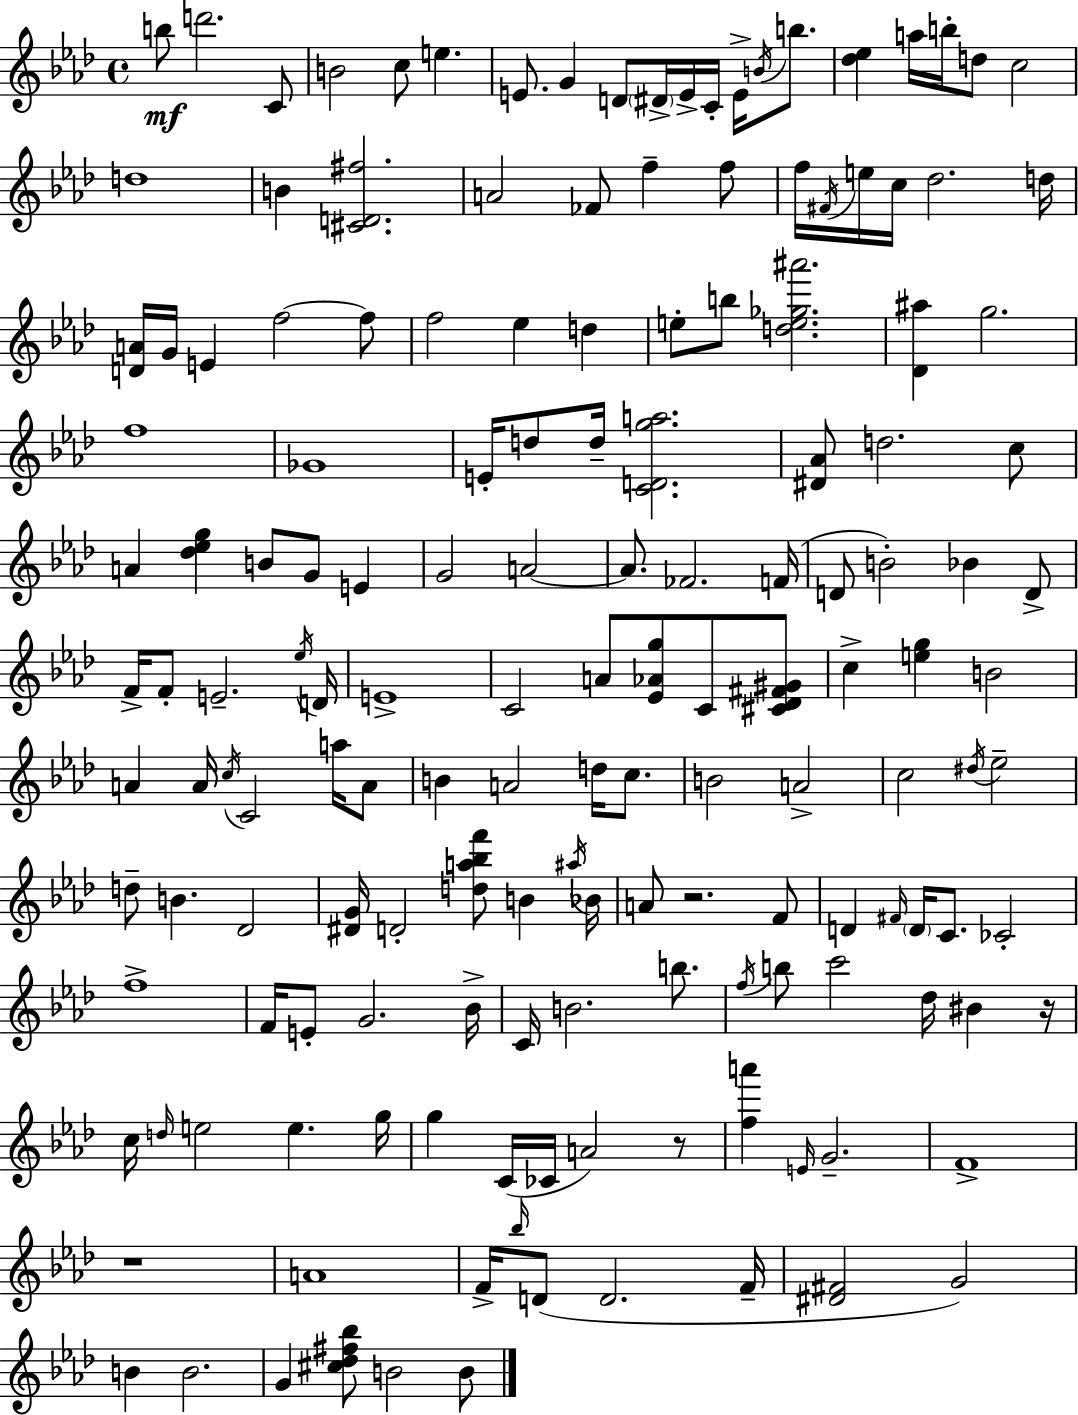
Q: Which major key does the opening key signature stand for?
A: Ab major